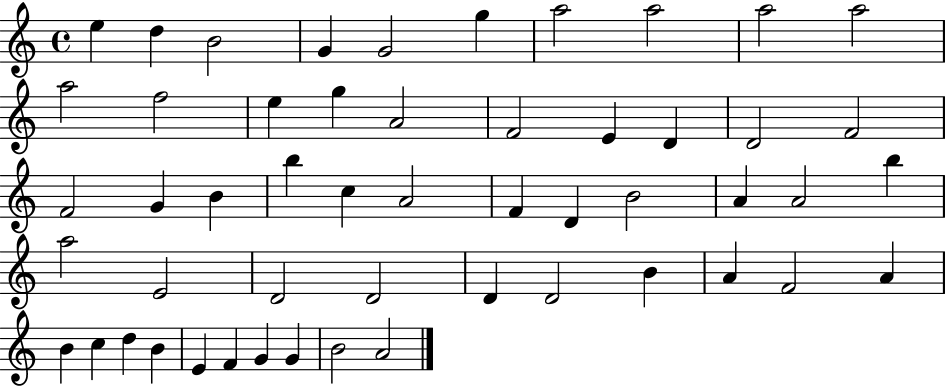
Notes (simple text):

E5/q D5/q B4/h G4/q G4/h G5/q A5/h A5/h A5/h A5/h A5/h F5/h E5/q G5/q A4/h F4/h E4/q D4/q D4/h F4/h F4/h G4/q B4/q B5/q C5/q A4/h F4/q D4/q B4/h A4/q A4/h B5/q A5/h E4/h D4/h D4/h D4/q D4/h B4/q A4/q F4/h A4/q B4/q C5/q D5/q B4/q E4/q F4/q G4/q G4/q B4/h A4/h